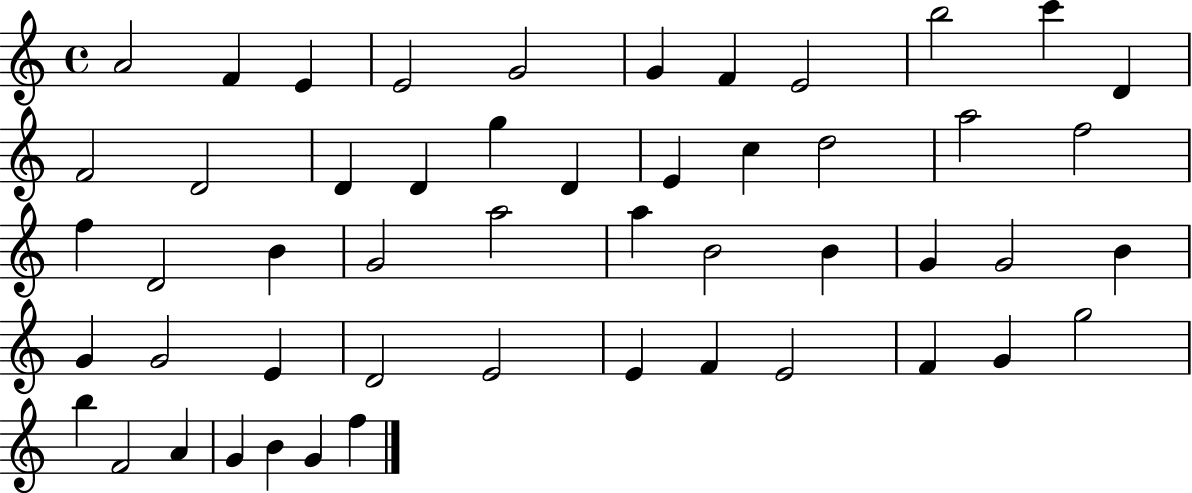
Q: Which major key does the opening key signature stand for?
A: C major